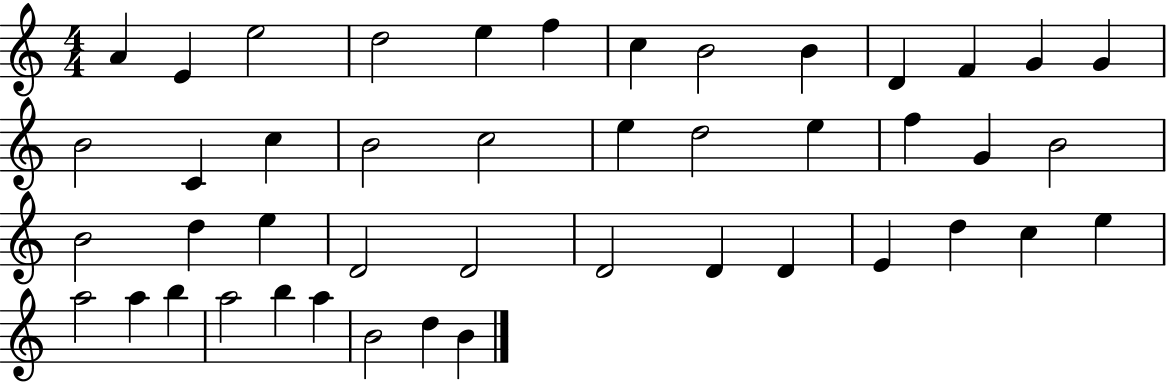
A4/q E4/q E5/h D5/h E5/q F5/q C5/q B4/h B4/q D4/q F4/q G4/q G4/q B4/h C4/q C5/q B4/h C5/h E5/q D5/h E5/q F5/q G4/q B4/h B4/h D5/q E5/q D4/h D4/h D4/h D4/q D4/q E4/q D5/q C5/q E5/q A5/h A5/q B5/q A5/h B5/q A5/q B4/h D5/q B4/q